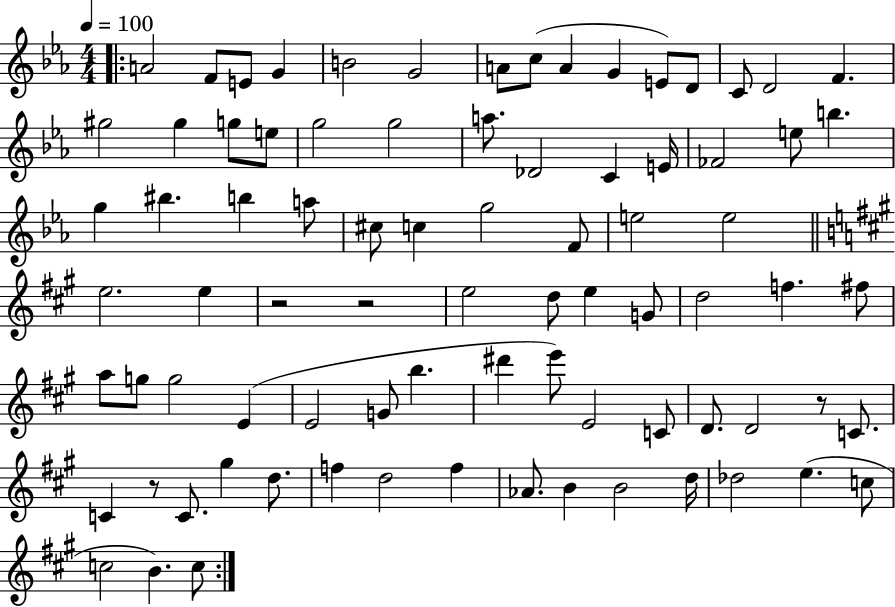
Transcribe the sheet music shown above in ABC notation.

X:1
T:
M:4/4
L:1/8
Q:1/4=100
K:Eb
|: =A4 F =E G2 | =B4 G4 | =A (c =A2 G2 =E) D | C D4 F3 |
^g4 ^g2 =g =e | g4 g4 | =a3/2 _D4 C2 =E/2 | _F4 =e =b3 |
g2 ^b3 =b2 =a | ^c =c2 g4 F | =e4 =e4 ||
K:A
e6 e2 | z4 z4 | e4 d e2 =G | d4 =f3 ^f |
a =g =g4 (E2 | E4 =G b3 | ^d'2 e') E4 =C | D3/2 D4 z =C3/2 |
=C2 z =C3/2 g2 d3/2 | =f2 d4 =f2 | _A3/2 B2 B4 d/2 | _d4 (e3 =c |
=c4 B3) =c :|